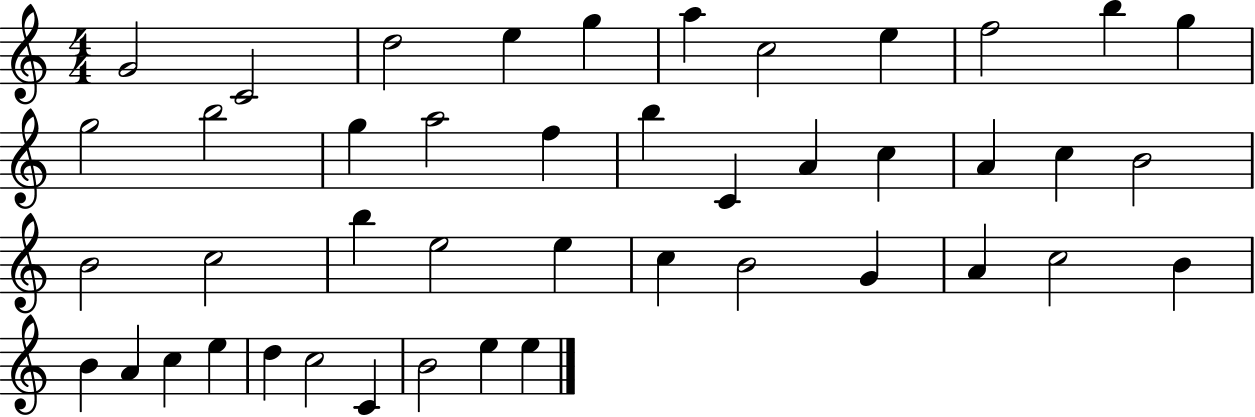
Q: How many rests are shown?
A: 0